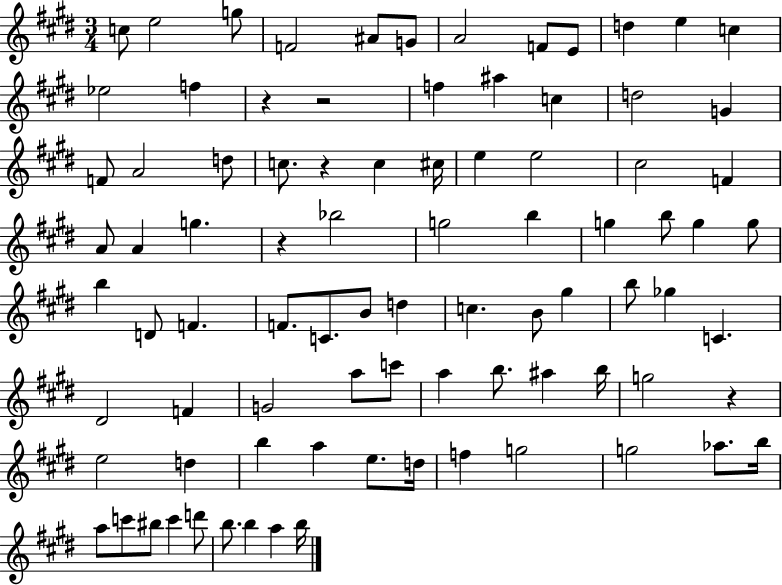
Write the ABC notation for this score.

X:1
T:
M:3/4
L:1/8
K:E
=c e4 =g | =F4 ^A =G | A4 =F E | =d2 e2 =c2 |
_e4 =f2 | z2 z4 | =f2 ^a2 =c2 | =d4 =G2 |
=F A4 =d | =c3/2 z2 =c2 ^c/2 | e2 e4 | c4 =F2 |
A A2 =g3 | z2 _b4 | =g4 b2 | =g2 b =g2 =g |
b2 =D =F3 | =F3/2 =C3/2 B =d2 | =c3 B g2 | b _g2 =C3 |
D4 =F2 | =G4 a =c' | a2 b3/2 ^a2 b/2 | =g4 z2 |
e4 =d2 | b2 a2 e3/2 =d/2 | =f2 =g4 | =g4 _a3/2 b/2 |
a =c' ^b =c'2 =d' | b3/2 b2 a2 b/2 |]